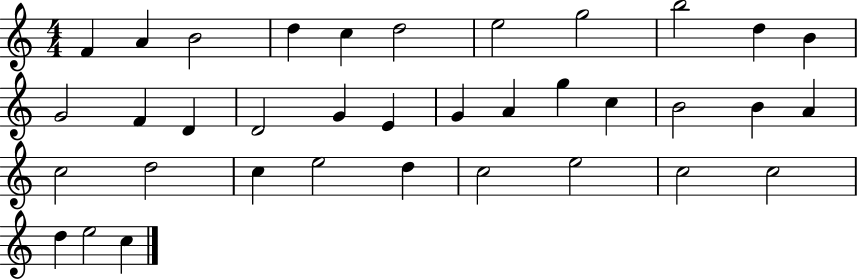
{
  \clef treble
  \numericTimeSignature
  \time 4/4
  \key c \major
  f'4 a'4 b'2 | d''4 c''4 d''2 | e''2 g''2 | b''2 d''4 b'4 | \break g'2 f'4 d'4 | d'2 g'4 e'4 | g'4 a'4 g''4 c''4 | b'2 b'4 a'4 | \break c''2 d''2 | c''4 e''2 d''4 | c''2 e''2 | c''2 c''2 | \break d''4 e''2 c''4 | \bar "|."
}